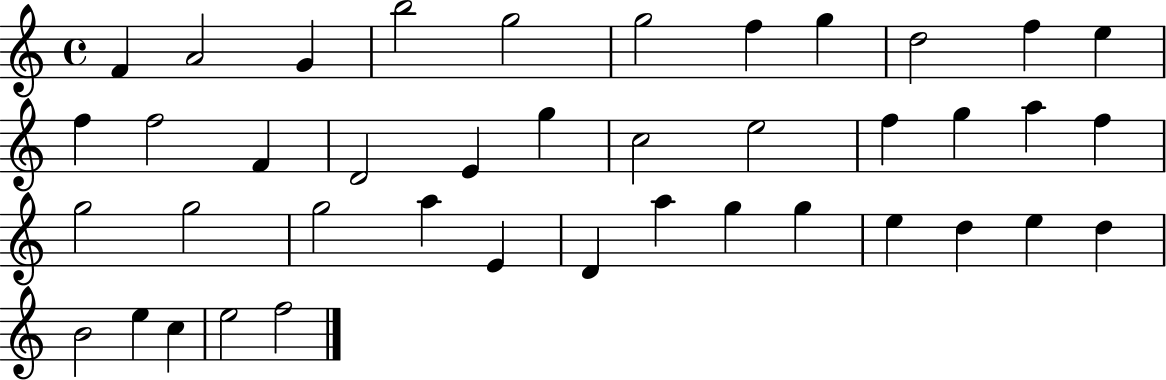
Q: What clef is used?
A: treble